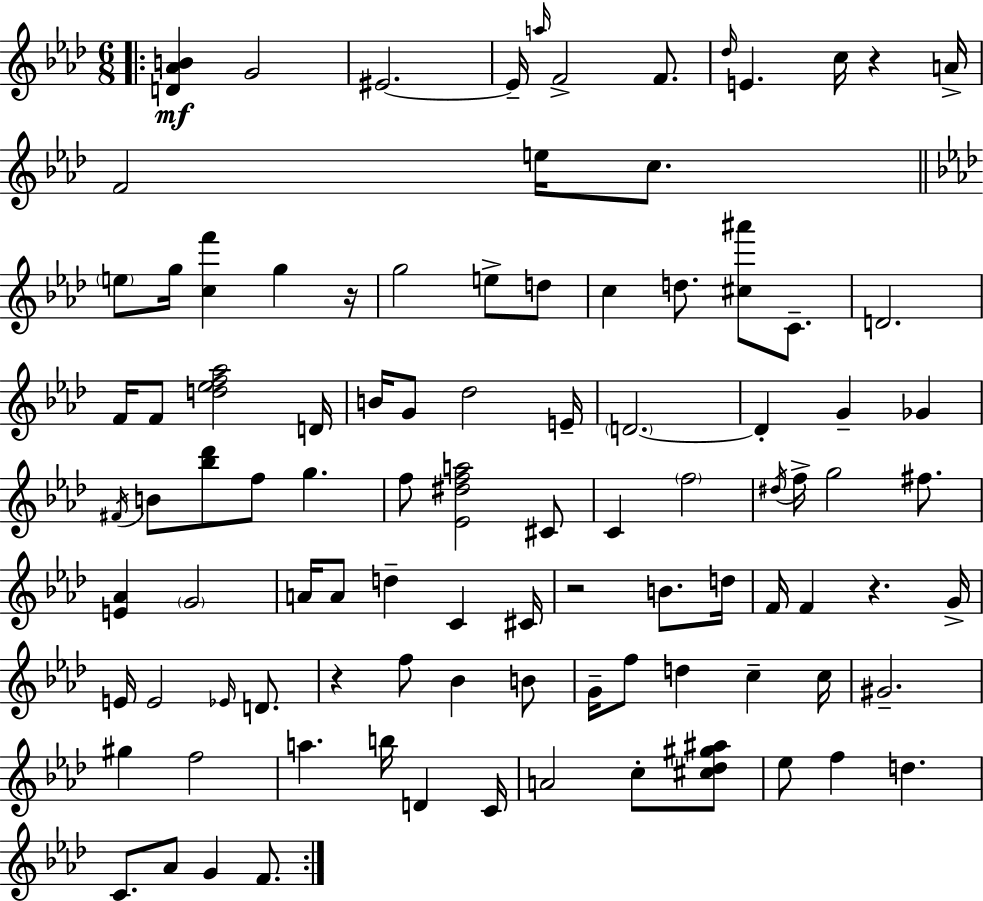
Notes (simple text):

[D4,Ab4,B4]/q G4/h E#4/h. E#4/s {A5/s} F4/h F4/e. {Db5/s} E4/q. C5/s R/q A4/s F4/h E5/s C5/e. E5/e G5/s [C5,F6]/q G5/q R/s G5/h E5/e D5/e C5/q D5/e. [C#5,A#6]/e C4/e. D4/h. F4/s F4/e [D5,Eb5,F5,Ab5]/h D4/s B4/s G4/e Db5/h E4/s D4/h. D4/q G4/q Gb4/q {F#4/s} B4/e [Bb5,Db6]/e F5/e G5/q. F5/e [Eb4,D#5,F5,A5]/h C#4/e C4/q F5/h {D#5/s} F5/s G5/h F#5/e. [E4,Ab4]/q G4/h A4/s A4/e D5/q C4/q C#4/s R/h B4/e. D5/s F4/s F4/q R/q. G4/s E4/s E4/h {Eb4/s} D4/e. R/q F5/e Bb4/q B4/e G4/s F5/e D5/q C5/q C5/s G#4/h. G#5/q F5/h A5/q. B5/s D4/q C4/s A4/h C5/e [C#5,Db5,G#5,A#5]/e Eb5/e F5/q D5/q. C4/e. Ab4/e G4/q F4/e.